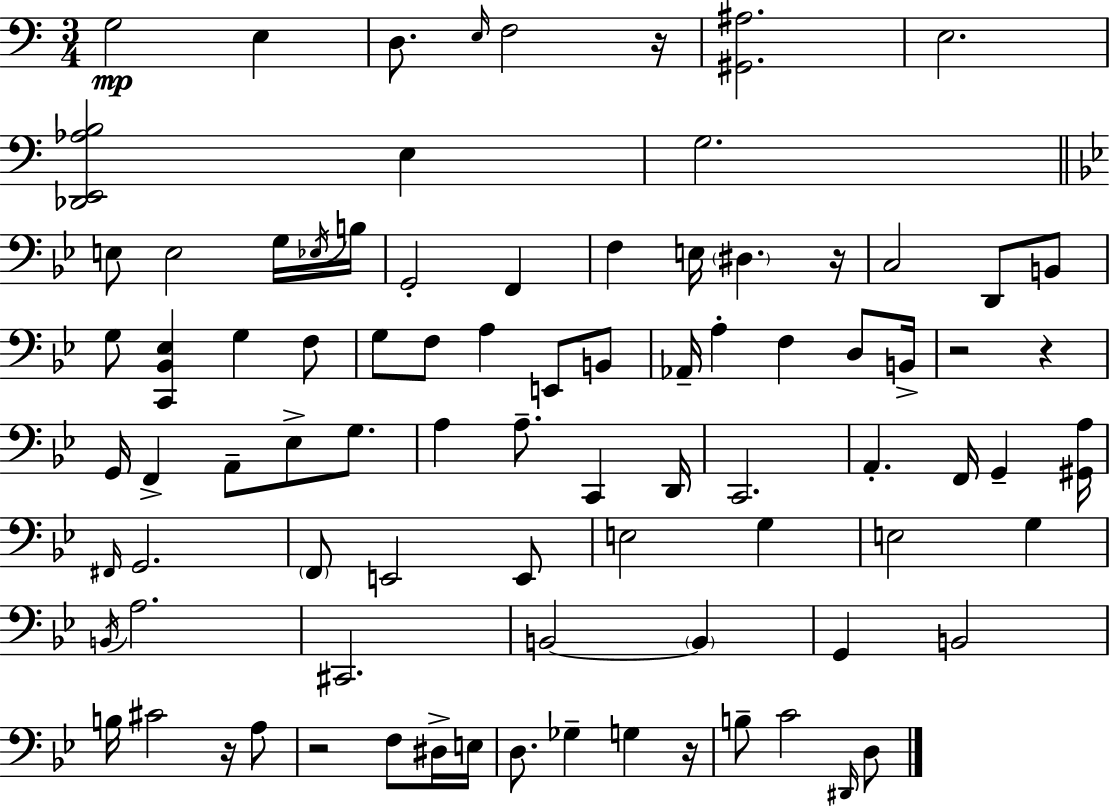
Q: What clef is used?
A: bass